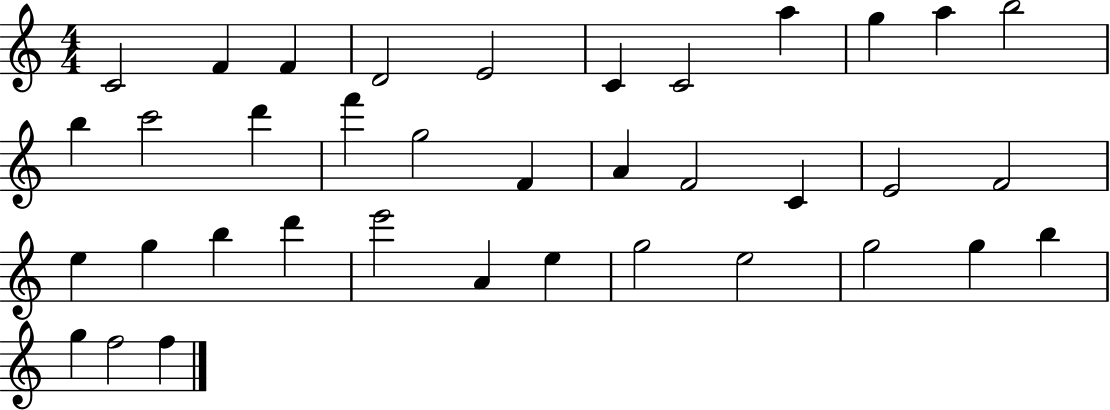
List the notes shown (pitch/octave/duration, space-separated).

C4/h F4/q F4/q D4/h E4/h C4/q C4/h A5/q G5/q A5/q B5/h B5/q C6/h D6/q F6/q G5/h F4/q A4/q F4/h C4/q E4/h F4/h E5/q G5/q B5/q D6/q E6/h A4/q E5/q G5/h E5/h G5/h G5/q B5/q G5/q F5/h F5/q